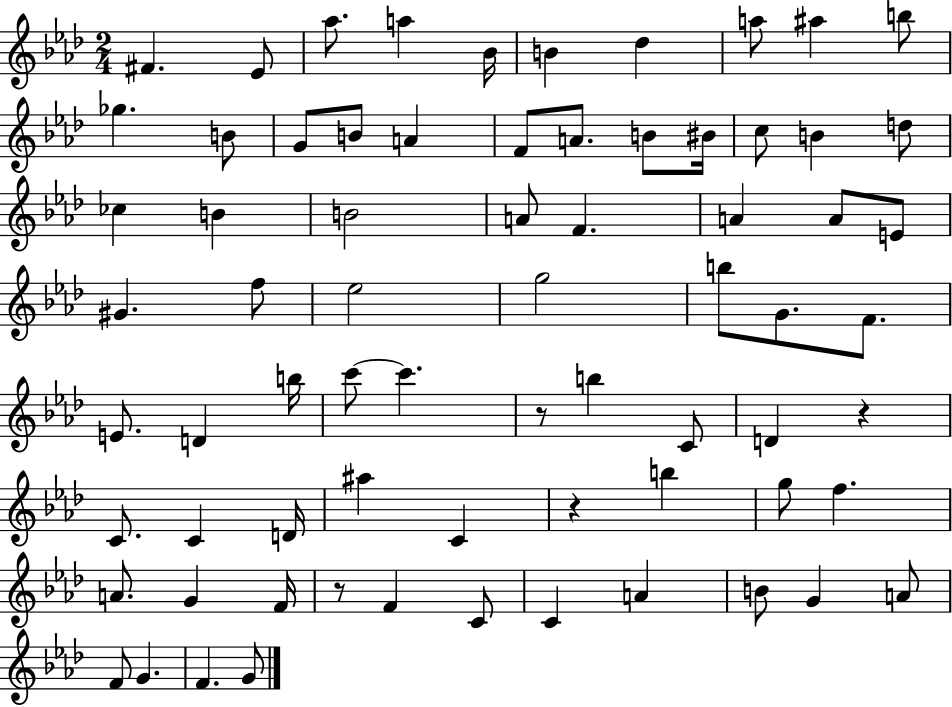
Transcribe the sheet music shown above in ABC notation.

X:1
T:
M:2/4
L:1/8
K:Ab
^F3 E | a3/2 =a2 B/2 | =B2 d2 | =a ^a2 =b |
_g3 =B | G =B =A2 | F =A3/2 =B ^B/2 | c =B2 =d |
_c2 =B2 | =B4 | =A F3 | =A2 =A =E |
^G3 f | e4 | g4 | =b G3/2 F3/2 |
=E3/2 =D2 =b/2 | c'- c'3 | z =b2 C | =D2 z2 |
C3/2 C2 =D/2 | ^a2 C2 | z2 =b2 | g f3 |
=A3/2 G2 F/2 | z F2 C | C2 =A2 | =B G2 =A |
F G3 | F3 G |]